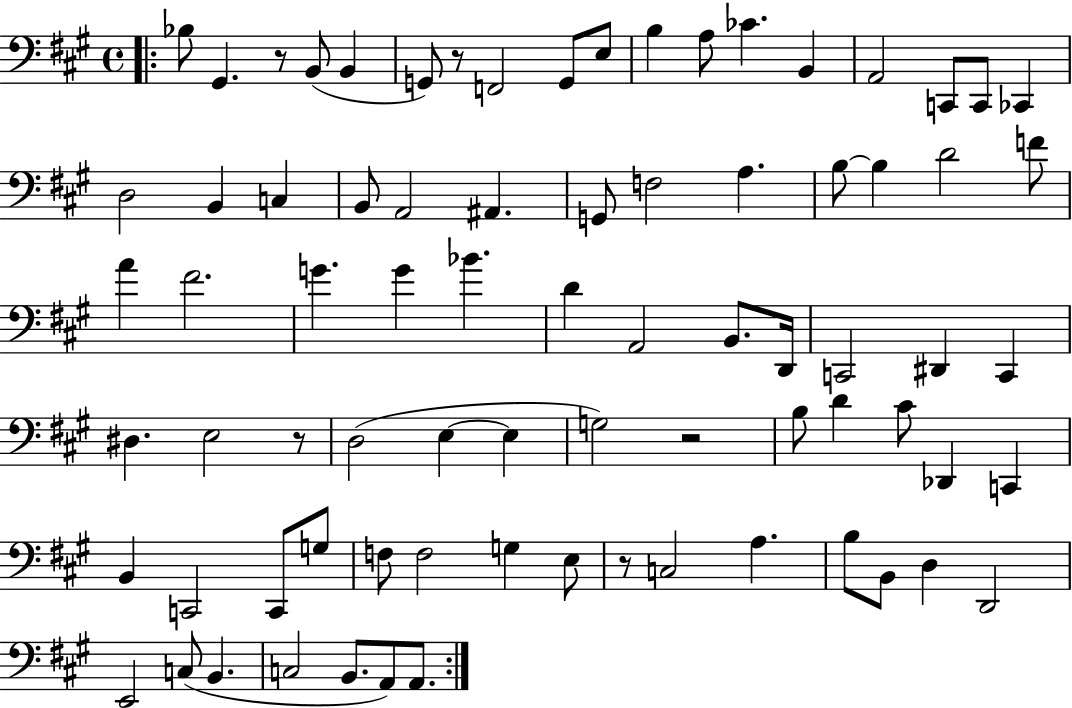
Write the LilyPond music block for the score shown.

{
  \clef bass
  \time 4/4
  \defaultTimeSignature
  \key a \major
  \repeat volta 2 { \bar ".|:" bes8 gis,4. r8 b,8( b,4 | g,8) r8 f,2 g,8 e8 | b4 a8 ces'4. b,4 | a,2 c,8 c,8 ces,4 | \break d2 b,4 c4 | b,8 a,2 ais,4. | g,8 f2 a4. | b8~ b4 d'2 f'8 | \break a'4 fis'2. | g'4. g'4 bes'4. | d'4 a,2 b,8. d,16 | c,2 dis,4 c,4 | \break dis4. e2 r8 | d2( e4~ e4 | g2) r2 | b8 d'4 cis'8 des,4 c,4 | \break b,4 c,2 c,8 g8 | f8 f2 g4 e8 | r8 c2 a4. | b8 b,8 d4 d,2 | \break e,2 c8( b,4. | c2 b,8. a,8) a,8. | }
}